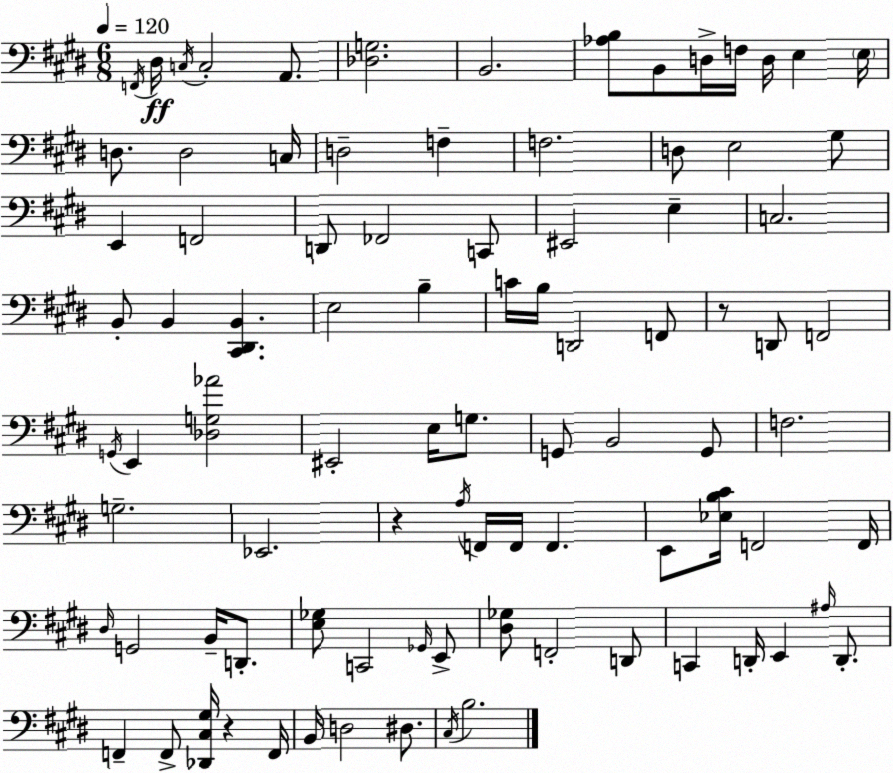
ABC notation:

X:1
T:
M:6/8
L:1/8
Q:1/4=120
K:E clef=bass
{/=F,,/2} !ff!D,/2 {/=C,/2} .=C,4 A,,3/2 | [_D,=G,]6 | B,,6 | [_A,B,] B,, !accent!=D,/2 =F,/2 =D,/2 E,2 E,/2 |
=D,3/2 =D,4 =C,/2 | !tenuto!=D,4 !tenuto!=F,2 | =F,6 | =D, E,4 G, |
E,,2 =F,,4 | =D,, _F,,4 =C,, | ^E,,4 !tenuto!=E,2 | =C,6 |
.B,, B,,2 [C,,D,,B,,]3 | E,4 !tenuto!B,2 | =C/2 B,/2 =D,,4 =F,, | z =D,, =F,,4 |
{/=G,,/2} E,,2 [_D,=G,_A]4 | .^E,,4 =E,/2 =G,3/2 | =G,, B,,4 =G,, | =F,6 |
!tenuto!=G,6 | _E,,6 | z2 {/A,/2} =F,,/2 =F,,/2 =F,,3 | E,, [_E,B,C]/2 =F,,4 =F,,/2 |
{D,/2} =G,,4 !tenuto!B,,/2 .=D,,3/2 | [E,_G,] =C,,4 {_G,,/2} !accent!E,, | [D,_G,] .=F,,4 =D,, | =C,,2 .=D,,/2 E,,2 {^A,/2} .=D,,3/2 |
!tenuto!=F,,2 !accent!=F,, [_D,,C,G,]/2 z2 =F,,/2 | B,,/2 =D,4 ^D,3/2 | {/C,/2} B,6 |]